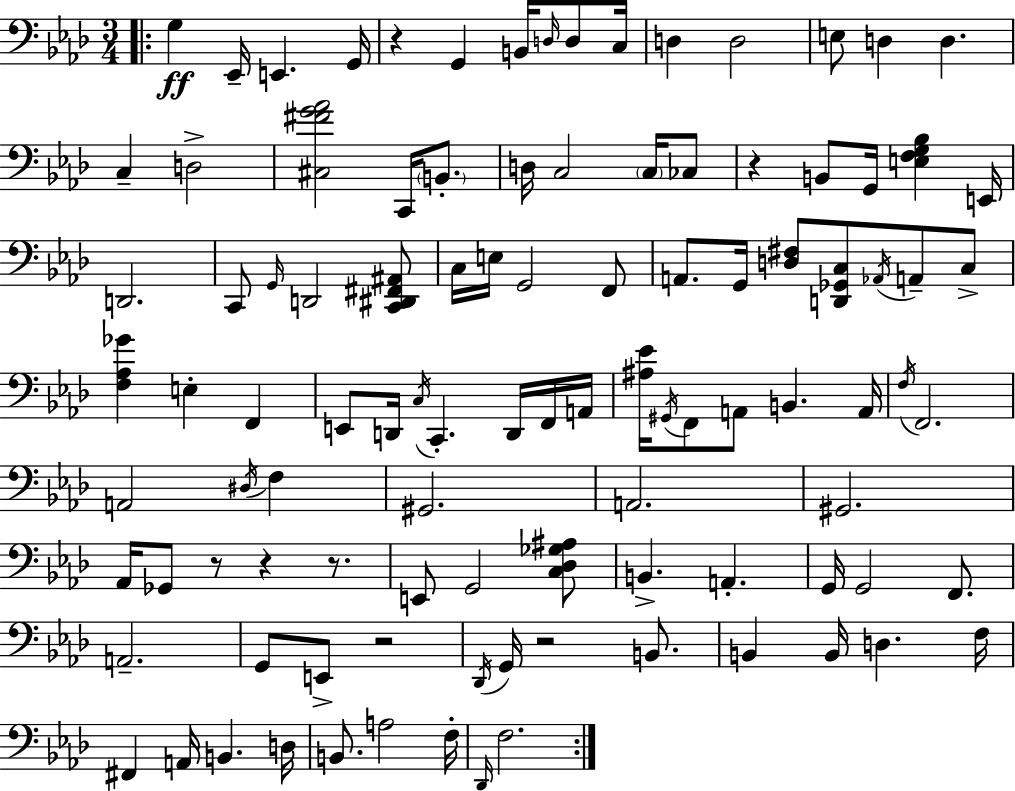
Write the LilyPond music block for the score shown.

{
  \clef bass
  \numericTimeSignature
  \time 3/4
  \key f \minor
  \repeat volta 2 { \bar ".|:" g4\ff ees,16-- e,4. g,16 | r4 g,4 b,16 \grace { d16 } d8 c16 | d4 d2 | e8 d4 d4. | \break c4-- d2-> | <cis fis' g' aes'>2 c,16 \parenthesize b,8.-. | d16 c2 \parenthesize c16 ces8 | r4 b,8 g,16 <e f g bes>4 e,16 | \break d,2. | c,8 \grace { g,16 } d,2 <c, dis, fis, ais,>8 | c16 e16 g,2 f,8 | a,8. g,16 <d fis>8 <d, ges, c>8 \acciaccatura { aes,16 } a,8-- c8-> | \break <f aes ges'>4 e4-. f,4 | e,8 d,16 \acciaccatura { c16 } c,4.-. d,16 f,16 a,16 | <ais ees'>16 \acciaccatura { gis,16 } f,8 a,8 b,4. a,16 | \acciaccatura { f16 } f,2. | \break a,2 \acciaccatura { dis16 } f4 | gis,2. | a,2. | gis,2. | \break aes,16 ges,8 r8 r4 r8. | e,8 g,2 <c des ges ais>8 | b,4.-> a,4.-. | g,16 g,2 f,8. | \break a,2.-- | g,8 e,8-> r2 | \acciaccatura { des,16 } g,16 r2 b,8. | b,4 b,16 d4. f16 | \break fis,4 a,16 b,4. d16 | b,8. a2 f16-. | \grace { des,16 } f2. | }
}